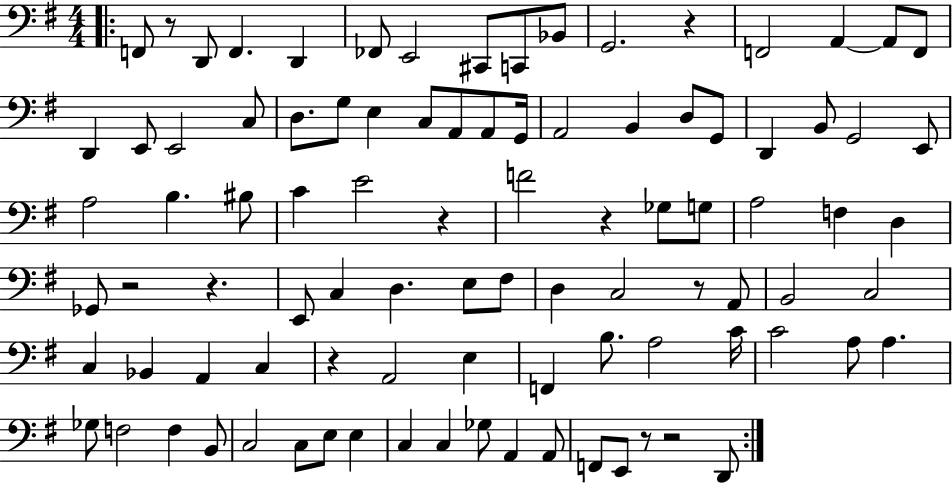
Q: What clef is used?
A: bass